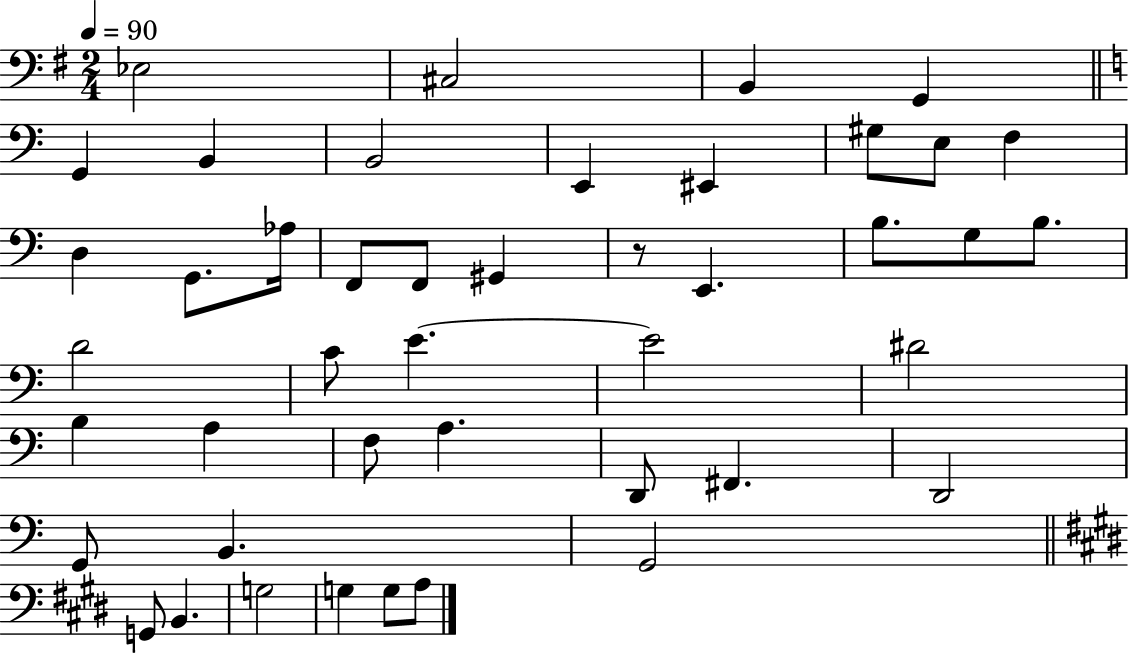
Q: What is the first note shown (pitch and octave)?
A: Eb3